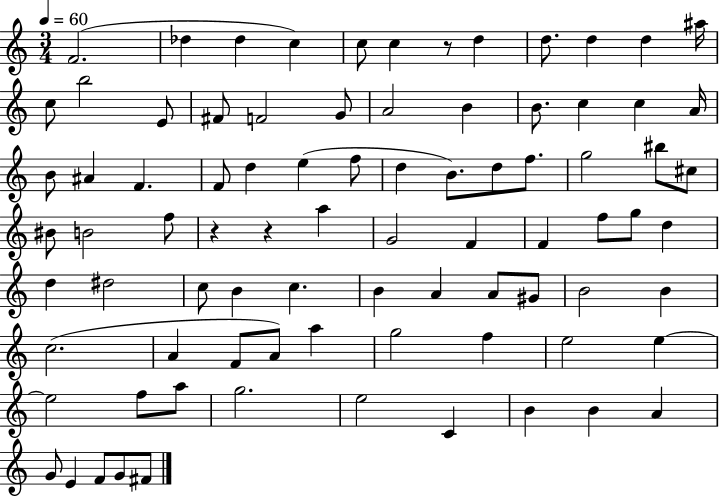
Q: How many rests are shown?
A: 3